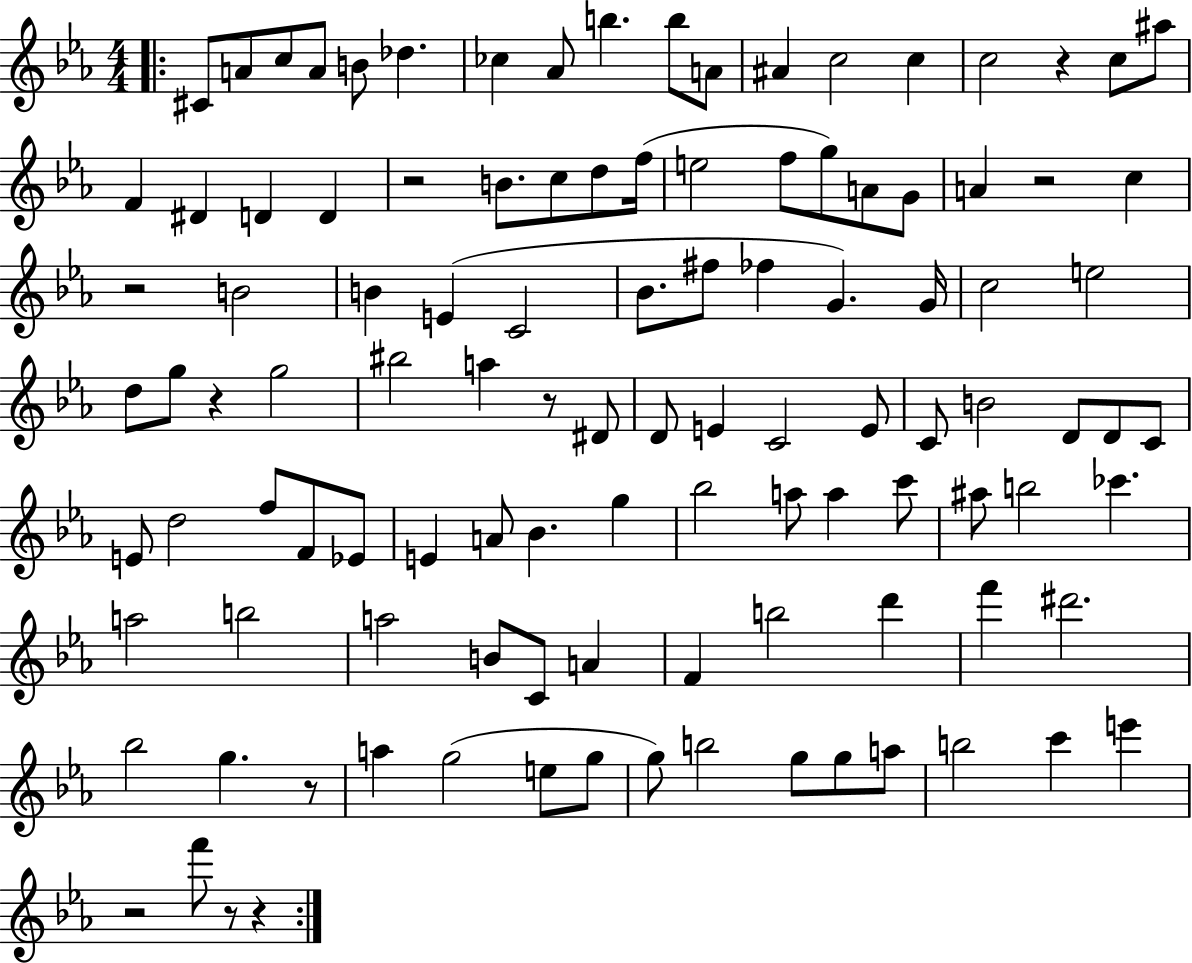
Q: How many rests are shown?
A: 10